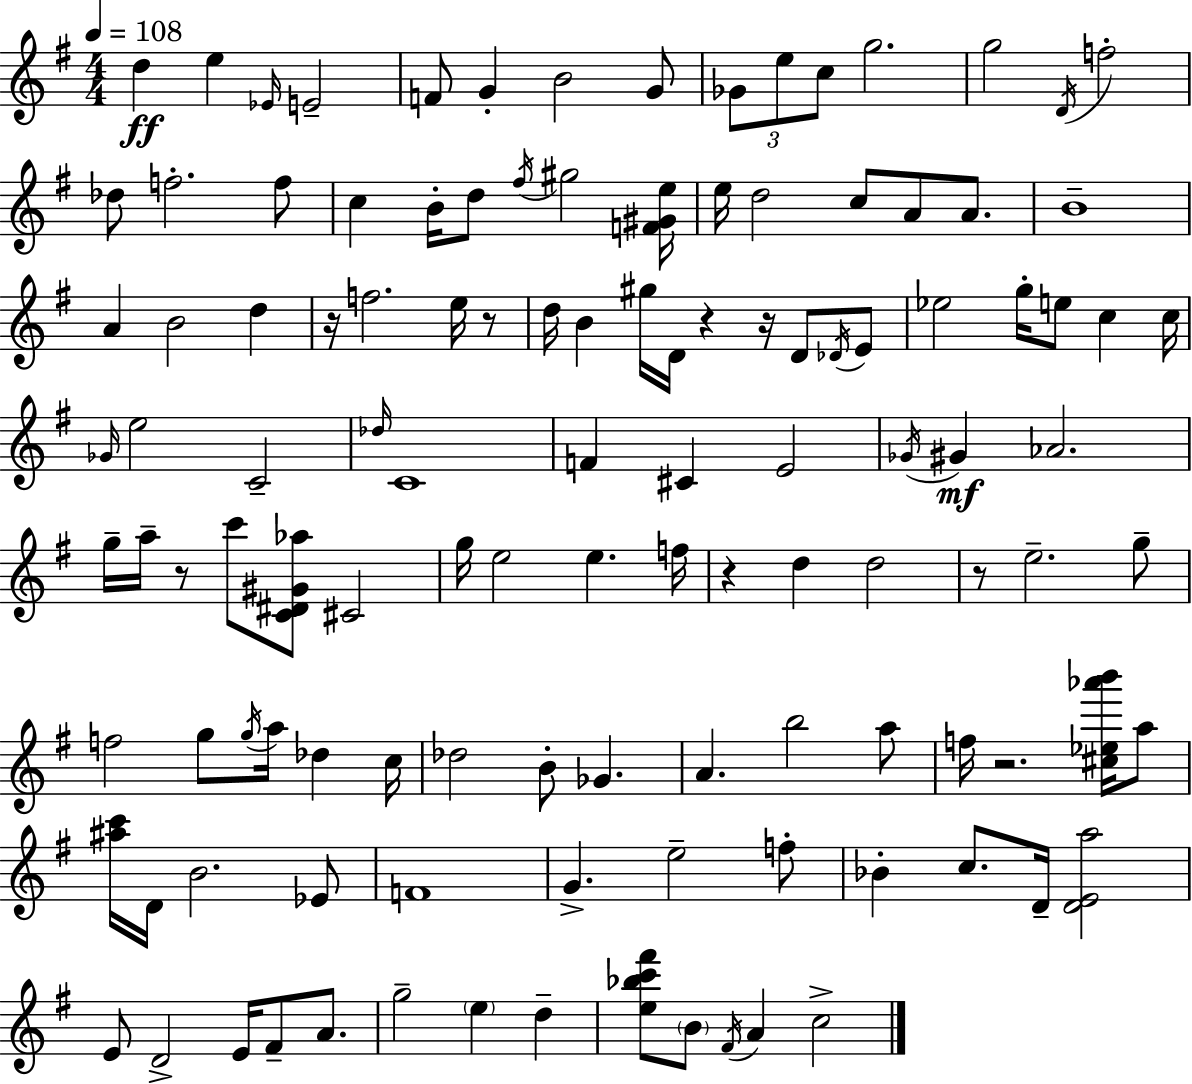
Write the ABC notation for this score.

X:1
T:
M:4/4
L:1/8
Q:1/4=108
K:G
!ff!d2 e2 {_E/2} !tenuto!=E4 | =F .G2 B4 G | (3_G e c =g6 | g4 {/D/2} .=f4 |
_d .=f6 =f | c2 .B/2 d {/f/2} ^g4 [=F^Ge]/2 | e/2 d4 c A A3/2 | !tenuto!B8 |
A2 B4 d2 | z/2 =f6 e/2 z | d/2 B2 ^g/2 D/2 z2 z/2 D {/_D/2} E | _e4 .g/2 =e c2 c/2 |
{_G/2} e4 !tenuto!C4 | {_d/2} C8 | =F2 ^C2 E4 | {/_G/2} !mf!^G2 _A6 |
!tenuto!g/2 !tenuto!a/2 z c' [C^D^G_a] ^C4 | g/2 e4 e3 =f/2 | z2 d2 d4 | z !tenuto!e6 !tenuto!g |
=f4 g {/g/2} a/2 _d2 c/2 | _d4 .B _G3 | A3 b4 a | =f/2 z6 [^c_e_a'b']/2 =a |
[^ac']/2 D/2 B6 _E | =F8 | !accent!G3 !tenuto!e4 .=f | ._B2 c3/2 !tenuto!D/2 [DEa]4 |
E !accent!D4 E/2 !tenuto!F A3/2 | !tenuto!g4 e2 !tenuto!d2 | [e_bc'f'] =B {/F/2} A2 !accent!c4 |]